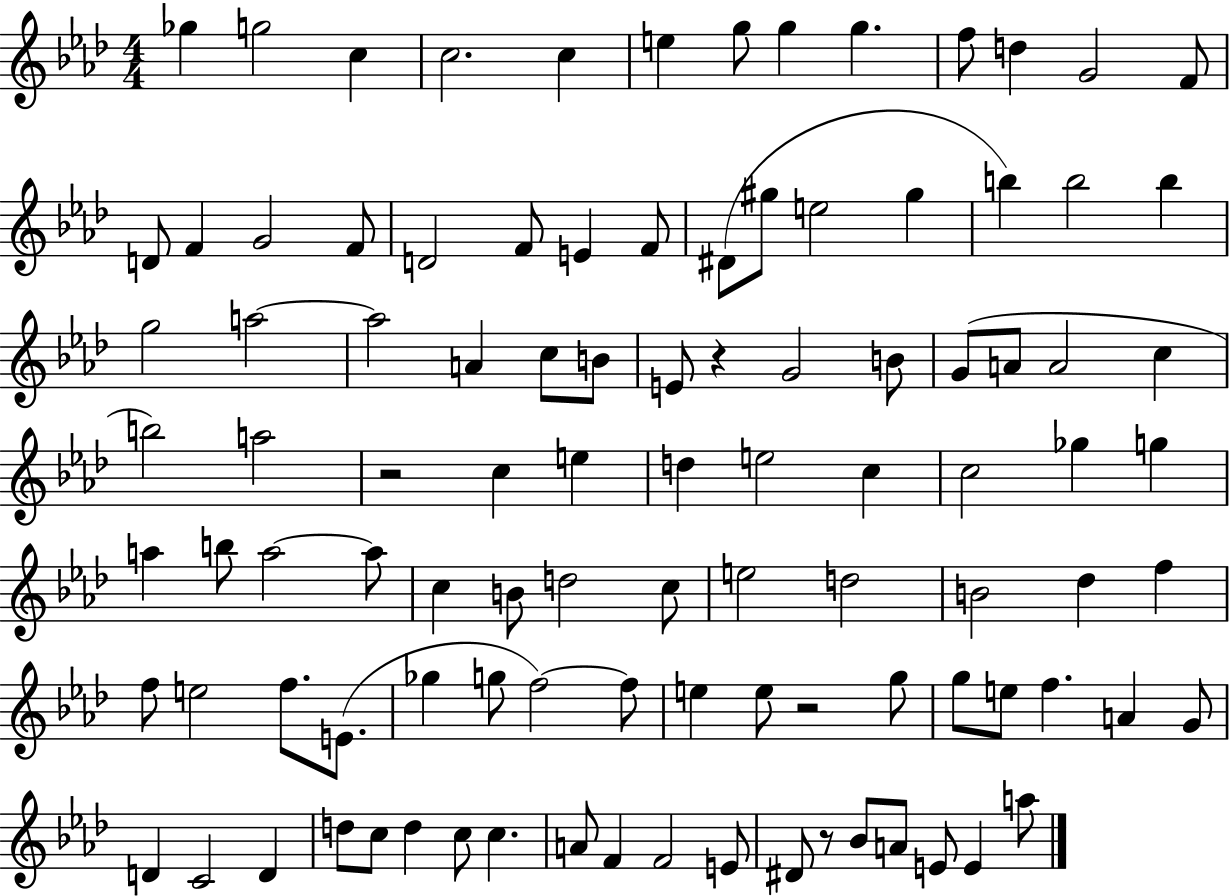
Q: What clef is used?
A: treble